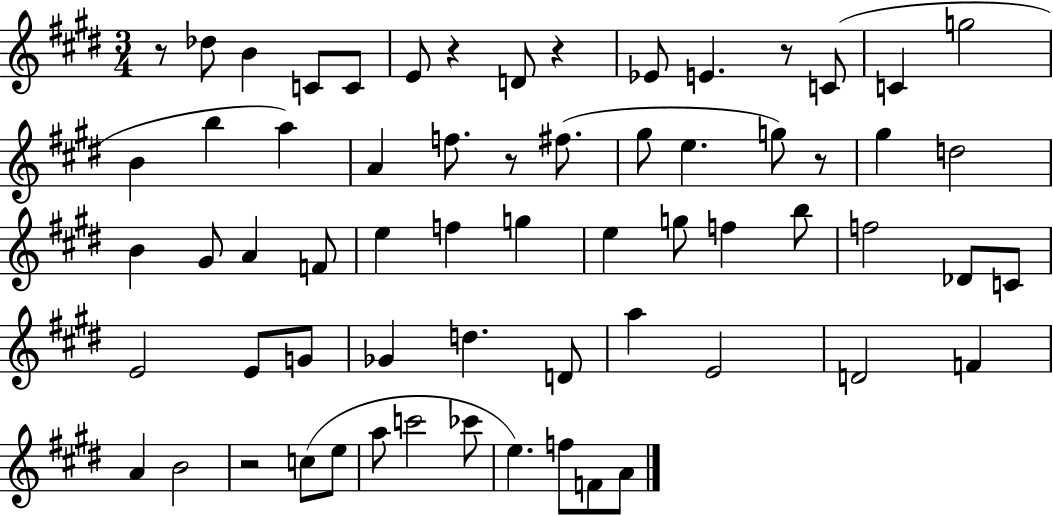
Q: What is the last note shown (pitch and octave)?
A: A4